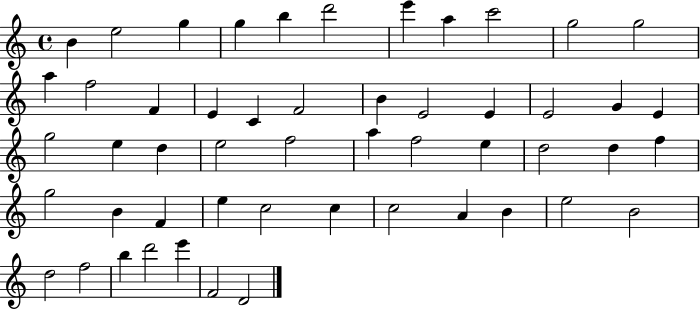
{
  \clef treble
  \time 4/4
  \defaultTimeSignature
  \key c \major
  b'4 e''2 g''4 | g''4 b''4 d'''2 | e'''4 a''4 c'''2 | g''2 g''2 | \break a''4 f''2 f'4 | e'4 c'4 f'2 | b'4 e'2 e'4 | e'2 g'4 e'4 | \break g''2 e''4 d''4 | e''2 f''2 | a''4 f''2 e''4 | d''2 d''4 f''4 | \break g''2 b'4 f'4 | e''4 c''2 c''4 | c''2 a'4 b'4 | e''2 b'2 | \break d''2 f''2 | b''4 d'''2 e'''4 | f'2 d'2 | \bar "|."
}